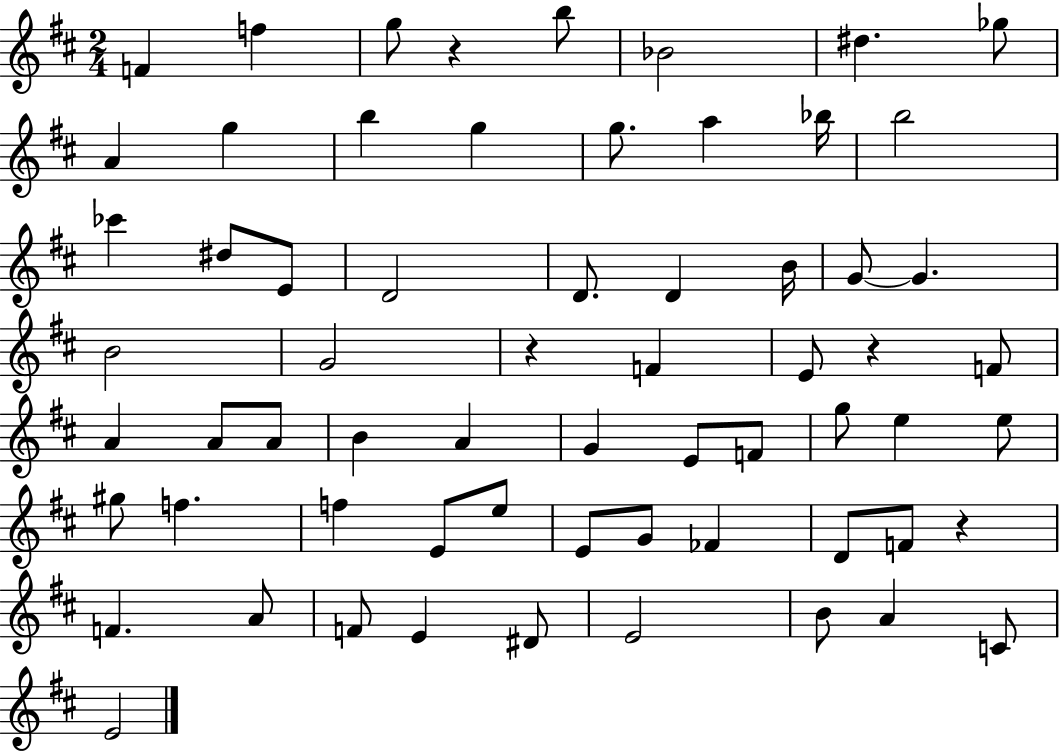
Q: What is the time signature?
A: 2/4